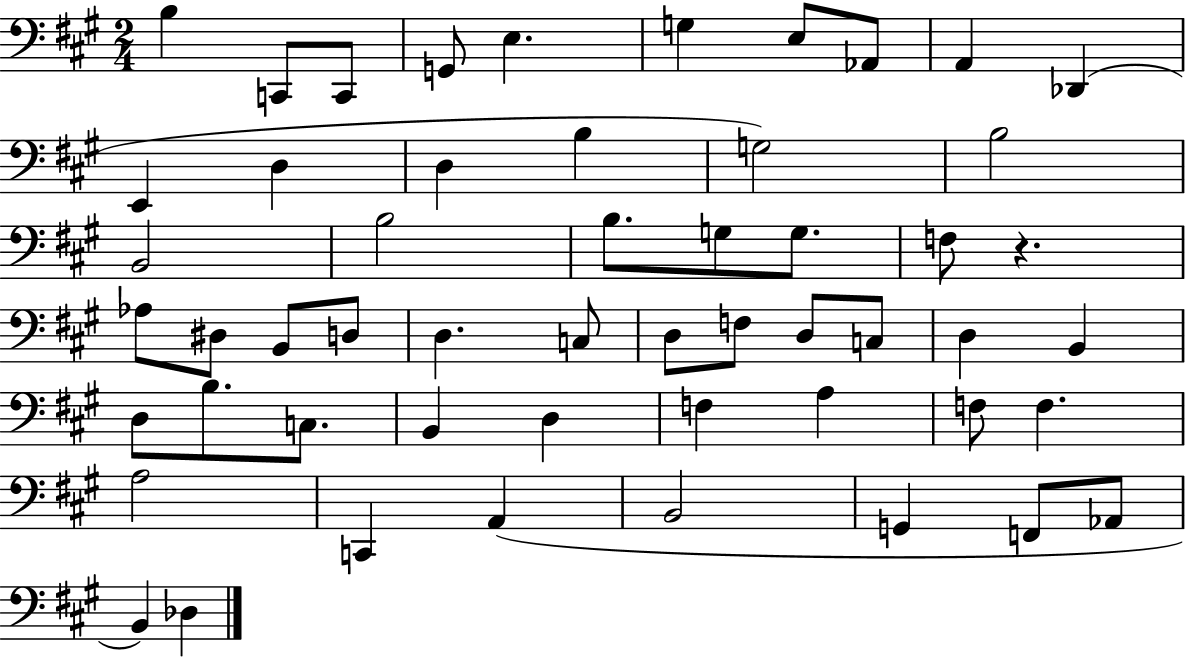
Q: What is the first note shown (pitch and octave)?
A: B3